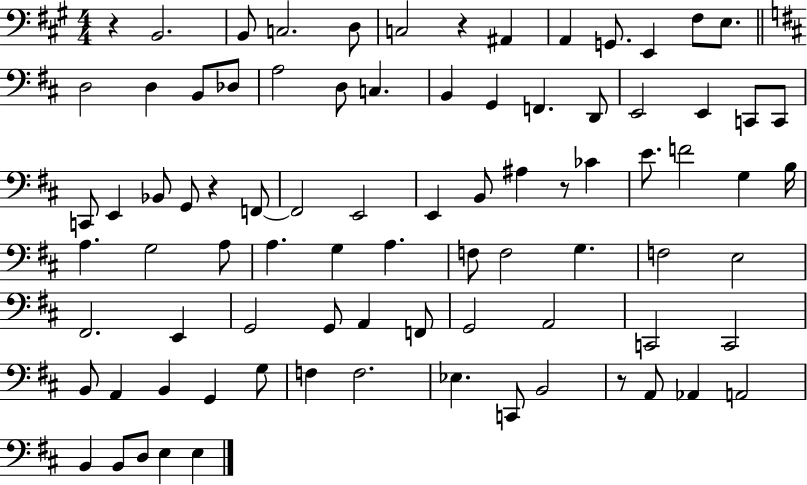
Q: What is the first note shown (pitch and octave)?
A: B2